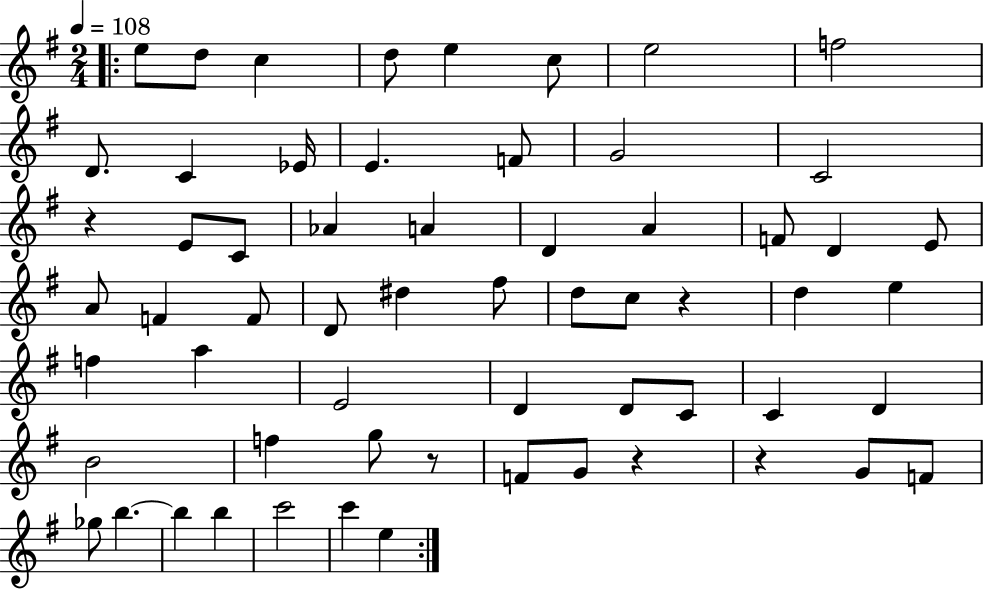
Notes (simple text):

E5/e D5/e C5/q D5/e E5/q C5/e E5/h F5/h D4/e. C4/q Eb4/s E4/q. F4/e G4/h C4/h R/q E4/e C4/e Ab4/q A4/q D4/q A4/q F4/e D4/q E4/e A4/e F4/q F4/e D4/e D#5/q F#5/e D5/e C5/e R/q D5/q E5/q F5/q A5/q E4/h D4/q D4/e C4/e C4/q D4/q B4/h F5/q G5/e R/e F4/e G4/e R/q R/q G4/e F4/e Gb5/e B5/q. B5/q B5/q C6/h C6/q E5/q